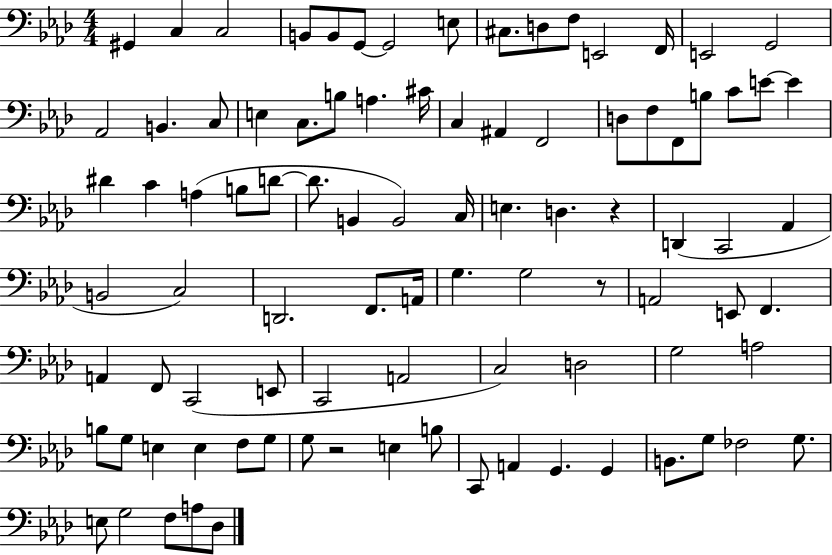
X:1
T:
M:4/4
L:1/8
K:Ab clef=bass
^G,,2 C,2 C,4 | =B,, =B,, G,,- G,,4 =E, | ^C,3/2 =D, F, =E,,4 F,,/2 | =E,,4 G,,4 |
A,,4 =B,,3 C, | =E,2 C,3/2 =B, =A,3 ^C/2 | C,2 ^A,,2 F,,4 | =D, F, F,, =B, C =E- =E2 |
^D2 C2 (=A,2 =B, =D- | =D3/2 =B,,2 =B,,4) C,/2 | =E,3 =D,3 z2 | (=D,,2 C,,4 A,,2 |
=B,,4 C,4) | =D,,6 F,,3/2 =A,,/2 | G,3 G,4 z | =A,,4 =E,, F,,3 |
=A,,2 F,, (C,,4 =E,, | C,,4 =A,,4 | C,4) =D,4 | G,4 =A,4 |
=B, G, =E,2 =E,2 F, G, | G, z4 =E,2 =B, | C,, =A,,2 G,,3 G,,2 | =B,,3/2 G, _F,4 G,3/2 |
=E, G,4 F, =A, D, |]